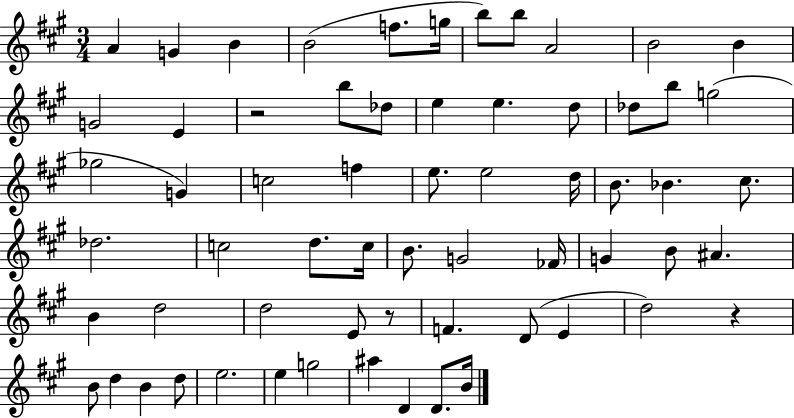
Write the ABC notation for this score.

X:1
T:
M:3/4
L:1/8
K:A
A2 =G2 B2 | (B4 =f3/2 =g/2 | b) b A4 | B4 B2 |
=G4 E2 | z4 b _d | e2 e3 d | _d b (=g4 |
_g4 =G2) | =c4 =f2 | e3/2 e4 d/2 | B3/2 _B3 c3/2 |
_d6 | =c4 d3/2 =c/2 | B3/2 =G4 _F/2 | =G2 B ^A3 |
B2 d4 | d4 E z | =F3 (D E2 | d4) z2 |
B d2 B2 d | e6 | e2 =g4 | ^a2 D2 D3/2 B/2 |]